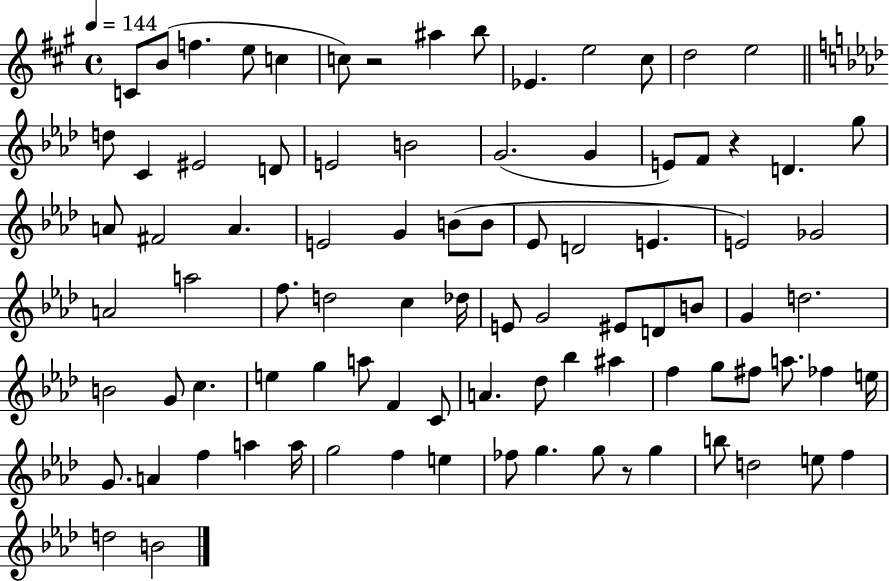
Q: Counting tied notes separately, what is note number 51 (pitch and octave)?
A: B4